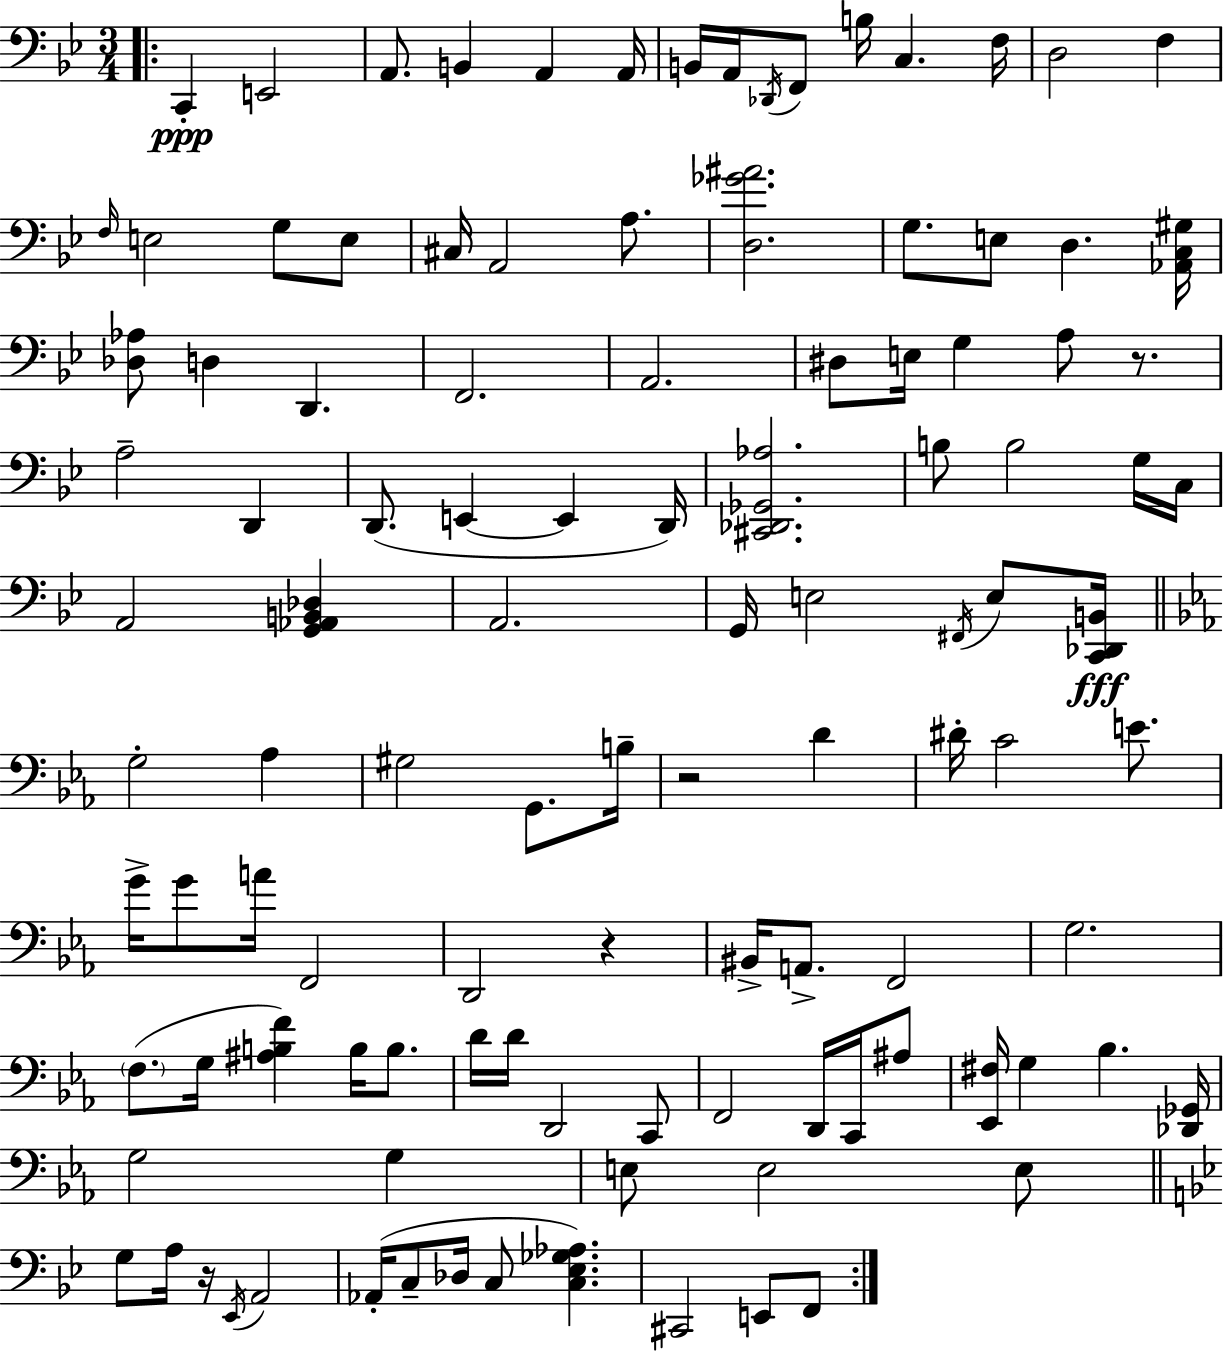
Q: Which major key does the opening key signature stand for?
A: Bb major